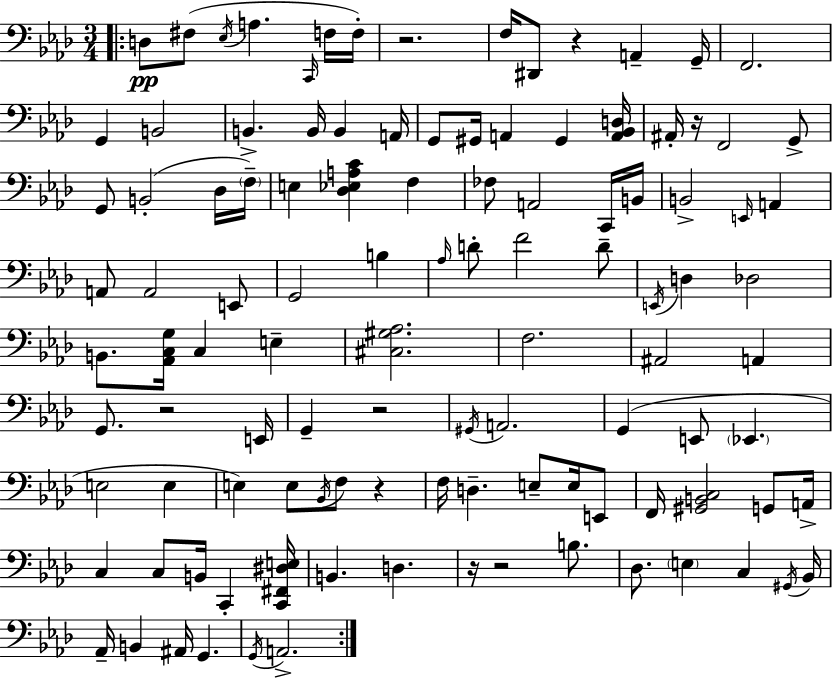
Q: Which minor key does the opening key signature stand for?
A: F minor